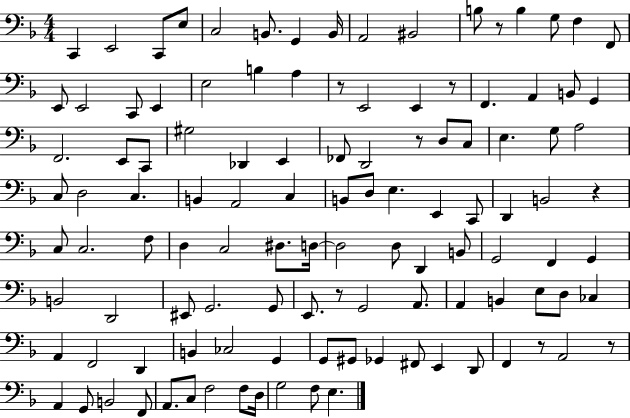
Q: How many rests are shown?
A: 8